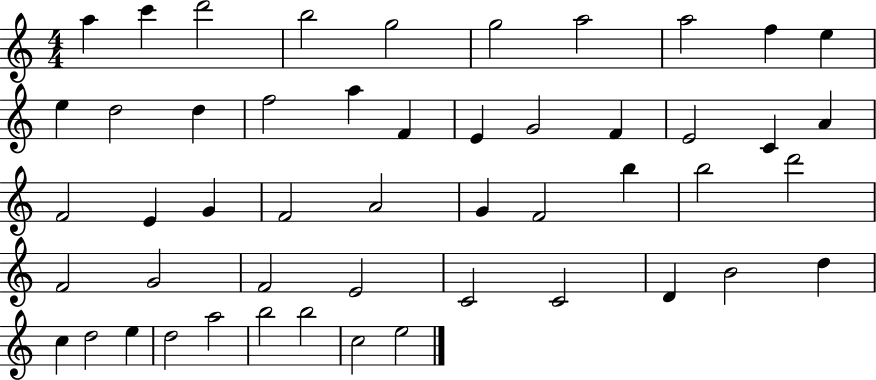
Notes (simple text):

A5/q C6/q D6/h B5/h G5/h G5/h A5/h A5/h F5/q E5/q E5/q D5/h D5/q F5/h A5/q F4/q E4/q G4/h F4/q E4/h C4/q A4/q F4/h E4/q G4/q F4/h A4/h G4/q F4/h B5/q B5/h D6/h F4/h G4/h F4/h E4/h C4/h C4/h D4/q B4/h D5/q C5/q D5/h E5/q D5/h A5/h B5/h B5/h C5/h E5/h